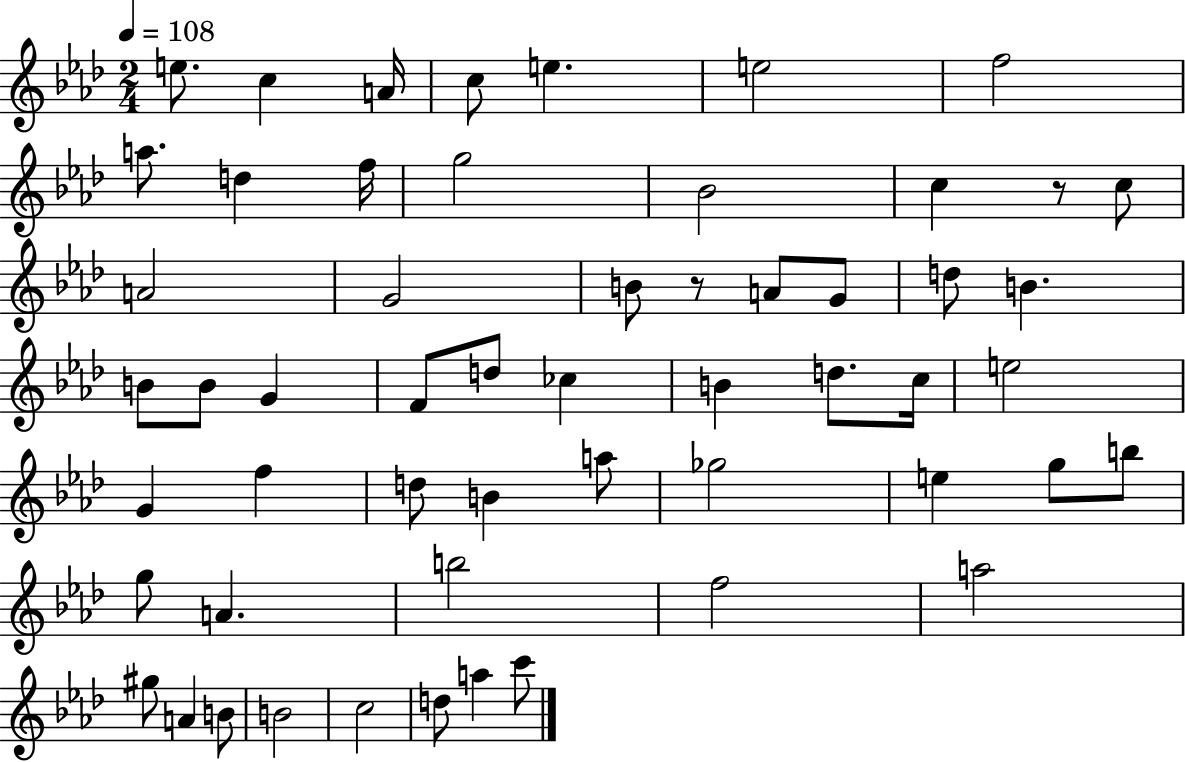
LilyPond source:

{
  \clef treble
  \numericTimeSignature
  \time 2/4
  \key aes \major
  \tempo 4 = 108
  e''8. c''4 a'16 | c''8 e''4. | e''2 | f''2 | \break a''8. d''4 f''16 | g''2 | bes'2 | c''4 r8 c''8 | \break a'2 | g'2 | b'8 r8 a'8 g'8 | d''8 b'4. | \break b'8 b'8 g'4 | f'8 d''8 ces''4 | b'4 d''8. c''16 | e''2 | \break g'4 f''4 | d''8 b'4 a''8 | ges''2 | e''4 g''8 b''8 | \break g''8 a'4. | b''2 | f''2 | a''2 | \break gis''8 a'4 b'8 | b'2 | c''2 | d''8 a''4 c'''8 | \break \bar "|."
}